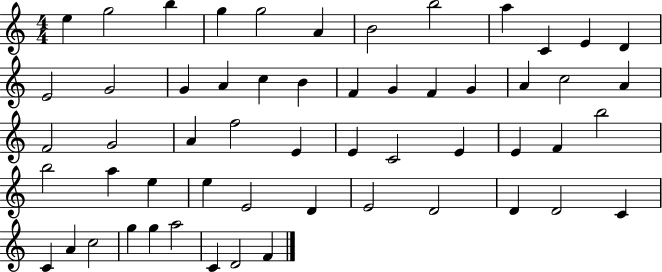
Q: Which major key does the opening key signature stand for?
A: C major